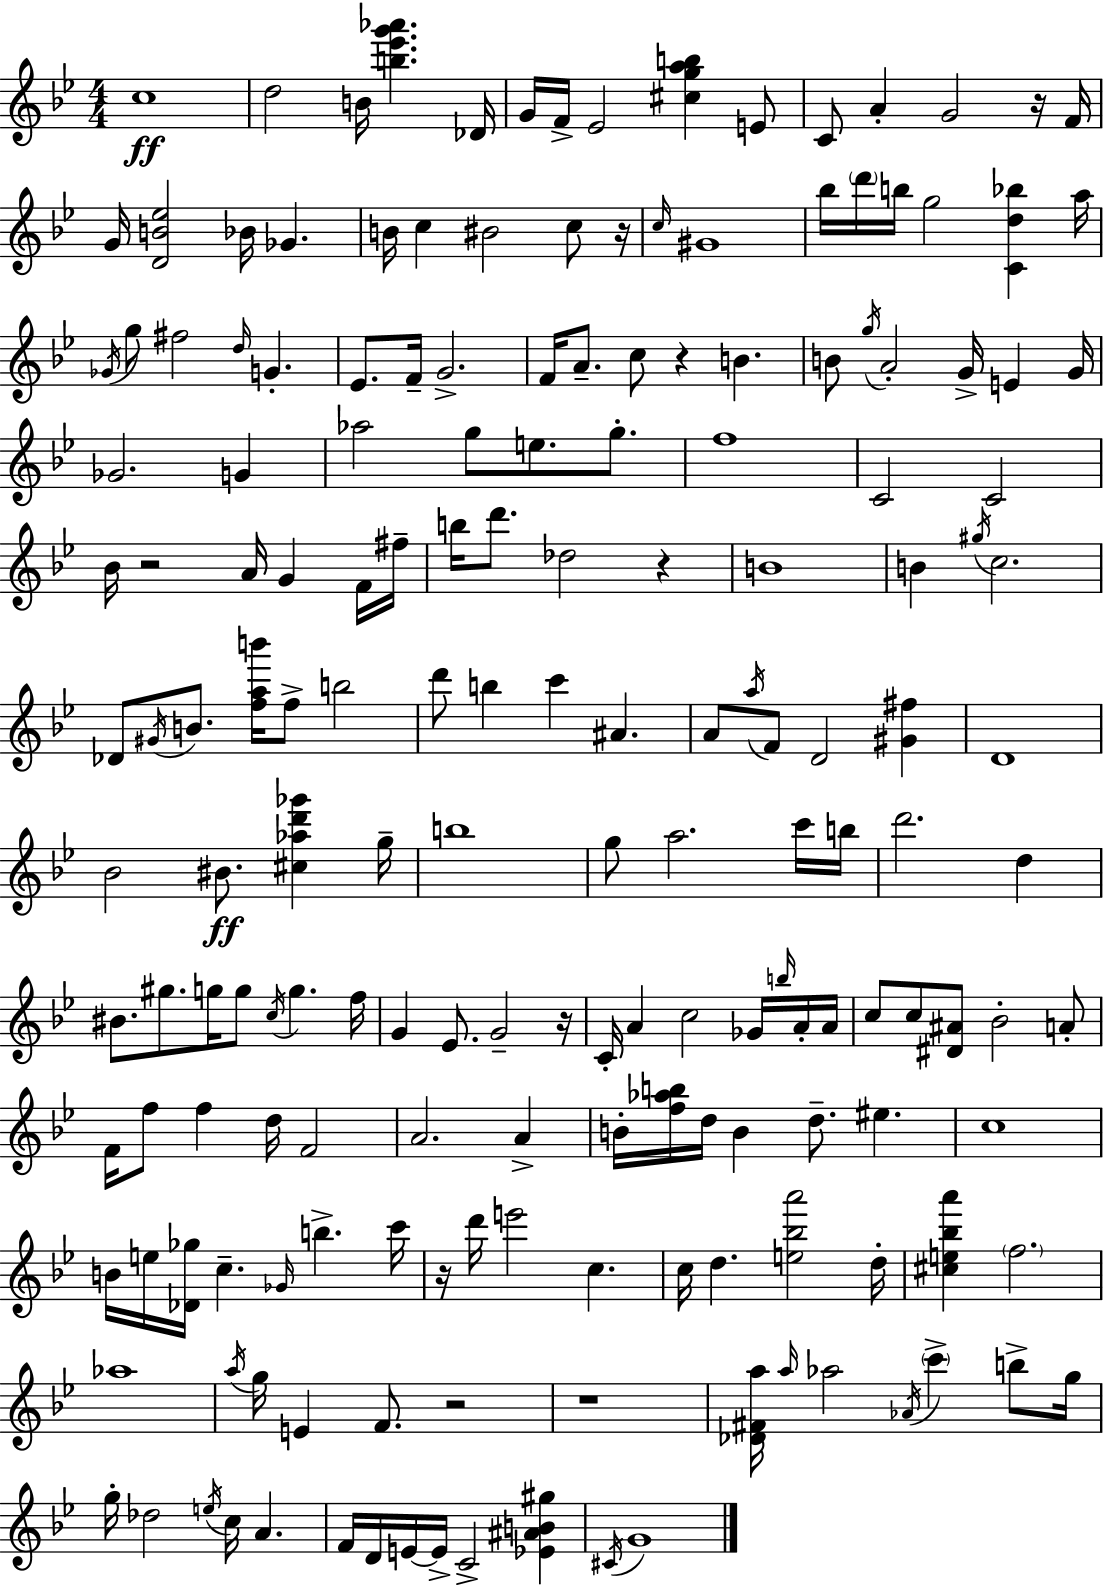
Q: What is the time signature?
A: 4/4